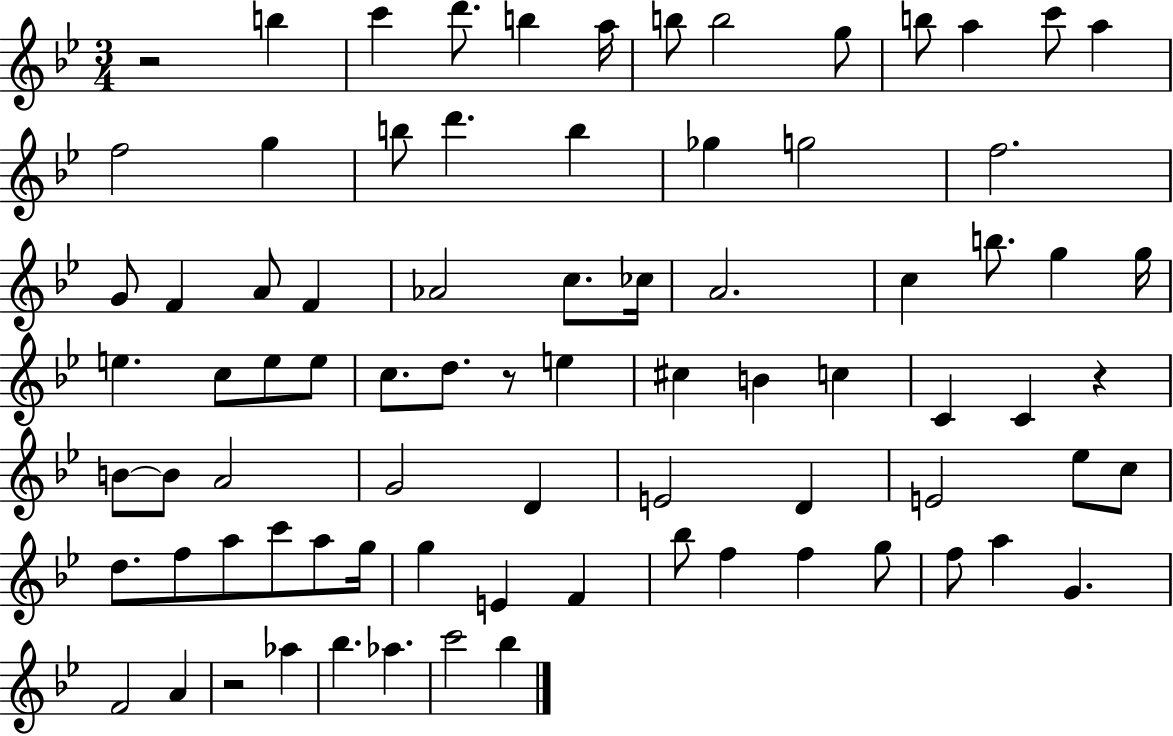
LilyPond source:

{
  \clef treble
  \numericTimeSignature
  \time 3/4
  \key bes \major
  r2 b''4 | c'''4 d'''8. b''4 a''16 | b''8 b''2 g''8 | b''8 a''4 c'''8 a''4 | \break f''2 g''4 | b''8 d'''4. b''4 | ges''4 g''2 | f''2. | \break g'8 f'4 a'8 f'4 | aes'2 c''8. ces''16 | a'2. | c''4 b''8. g''4 g''16 | \break e''4. c''8 e''8 e''8 | c''8. d''8. r8 e''4 | cis''4 b'4 c''4 | c'4 c'4 r4 | \break b'8~ b'8 a'2 | g'2 d'4 | e'2 d'4 | e'2 ees''8 c''8 | \break d''8. f''8 a''8 c'''8 a''8 g''16 | g''4 e'4 f'4 | bes''8 f''4 f''4 g''8 | f''8 a''4 g'4. | \break f'2 a'4 | r2 aes''4 | bes''4. aes''4. | c'''2 bes''4 | \break \bar "|."
}